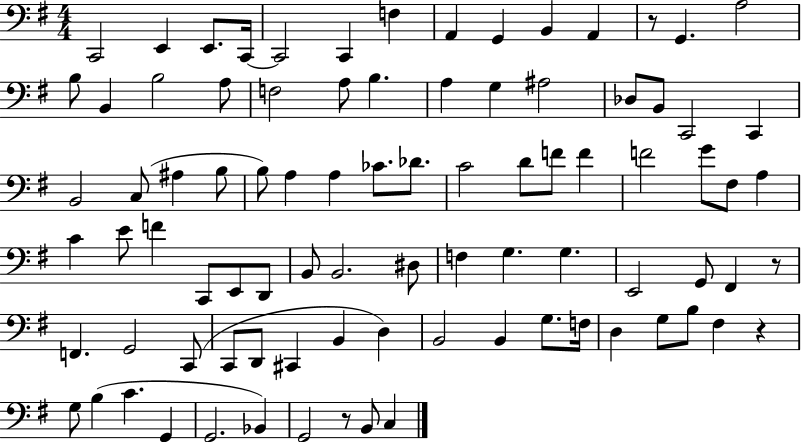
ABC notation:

X:1
T:
M:4/4
L:1/8
K:G clef=bass
C,,4 E,,2 E,,3/2 C,,/2- | C,,4 C,,2 =F,2 | A,,2 G,,2 B,,2 A,,2 | z G,,3 A,4 |
B, B,,2 B,4 A, | =F,4 A, B,3 | A,2 G,2 ^A,4 | _D, B,, C,,4 C,,2 |
B,,4 (C, ^A,2 B, | B,) A,2 A,2 _C3/2 _D3/2 | C4 D =F =F2 | =F4 G ^F, A,2 |
C2 E =F2 C,, E,, D,, | B,, B,,6 ^D, | =F,2 G,3 G,3 | E,,4 G,, F,,2 z |
=F,,3 G,,4 (C,, | C,, D,, ^C,,2 B,,2 D,2) | B,,4 B,,2 G,3/2 =F,/2 | D,2 G, B, F,2 z2 |
G, (B,2 C3 G,,2 | G,,6 _B,,2) | G,,4 z B,, C,2 |]